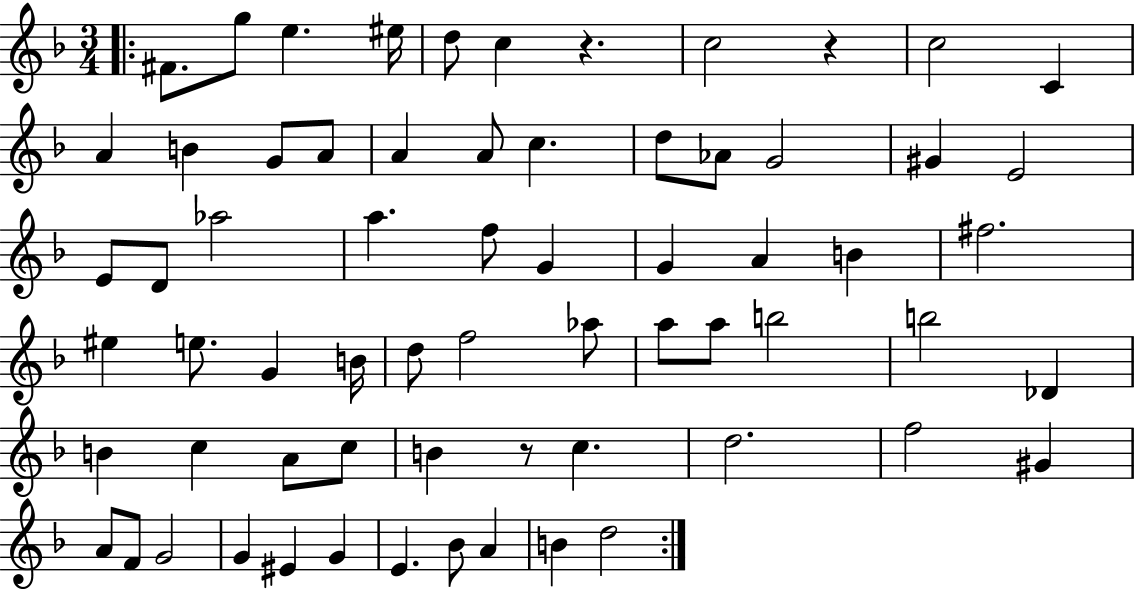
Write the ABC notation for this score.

X:1
T:
M:3/4
L:1/8
K:F
|: ^F3/2 g e3 ^e/2 | d c2 z3 | c4 z2 | c4 C2 |
A2 =B2 G A | A2 A c3 | d _A G4 | ^G2 E4 |
E D _a4 | a3 f G2 | G2 A2 =B2 | ^f6 |
^e2 =e3/2 G2 =B/2 | d f4 _a | a a =b4 | =b4 _D2 |
=B2 c2 A c | =B2 z c3 | d6 | f4 ^G2 |
A F G4 | G2 ^E2 G2 | E3 B A2 | =B2 d4 :|